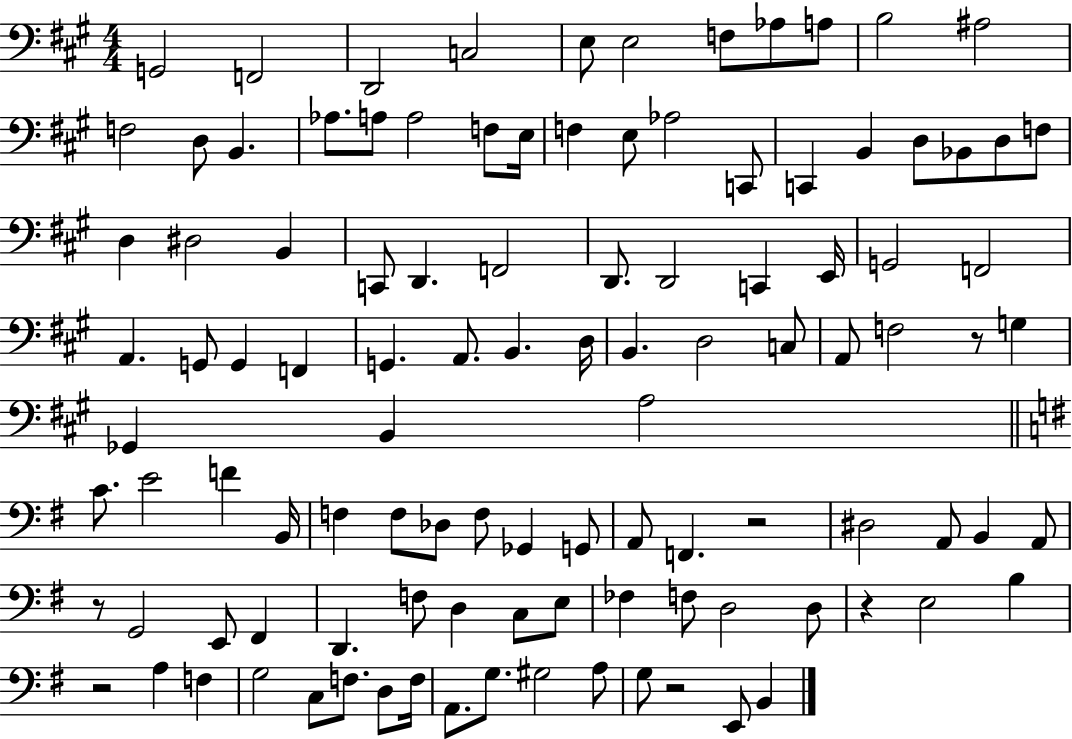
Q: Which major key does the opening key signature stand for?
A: A major